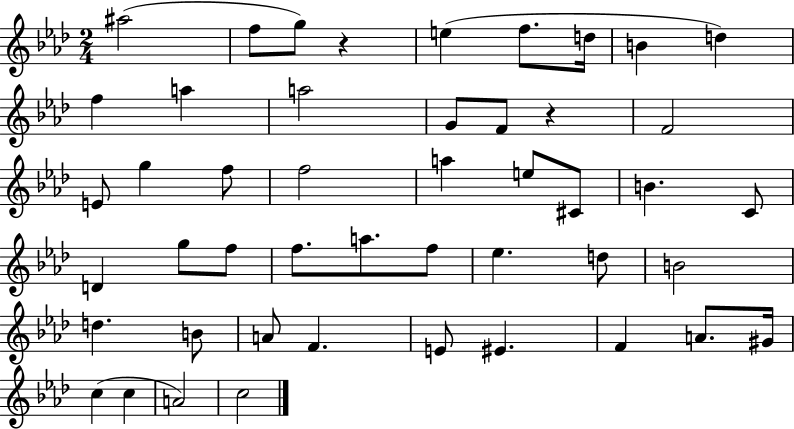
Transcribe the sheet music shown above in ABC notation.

X:1
T:
M:2/4
L:1/8
K:Ab
(^a4 | f g) z2 | (=e2 f3/2 =d/2 | =B2 =d2) |
f2 =a2 | =a4 | G F z2 | F4 |
=E g2 f | f4 | =a2 =e ^C | =B3 C |
=D2 g f | f3/2 =a3/2 f | e3 =d | =B4 |
=d3 =B | =A F3 | =E ^E3 | F2 =A3/2 ^G/2 |
(c2 c2 | =A4) | c4 |]